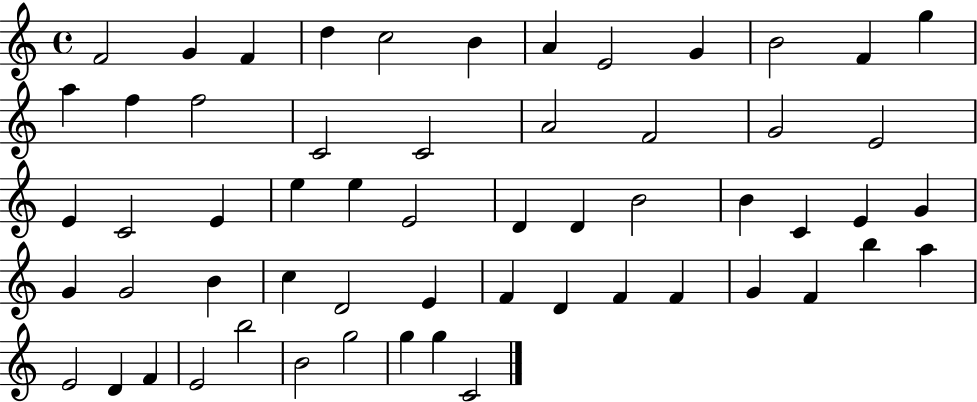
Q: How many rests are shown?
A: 0